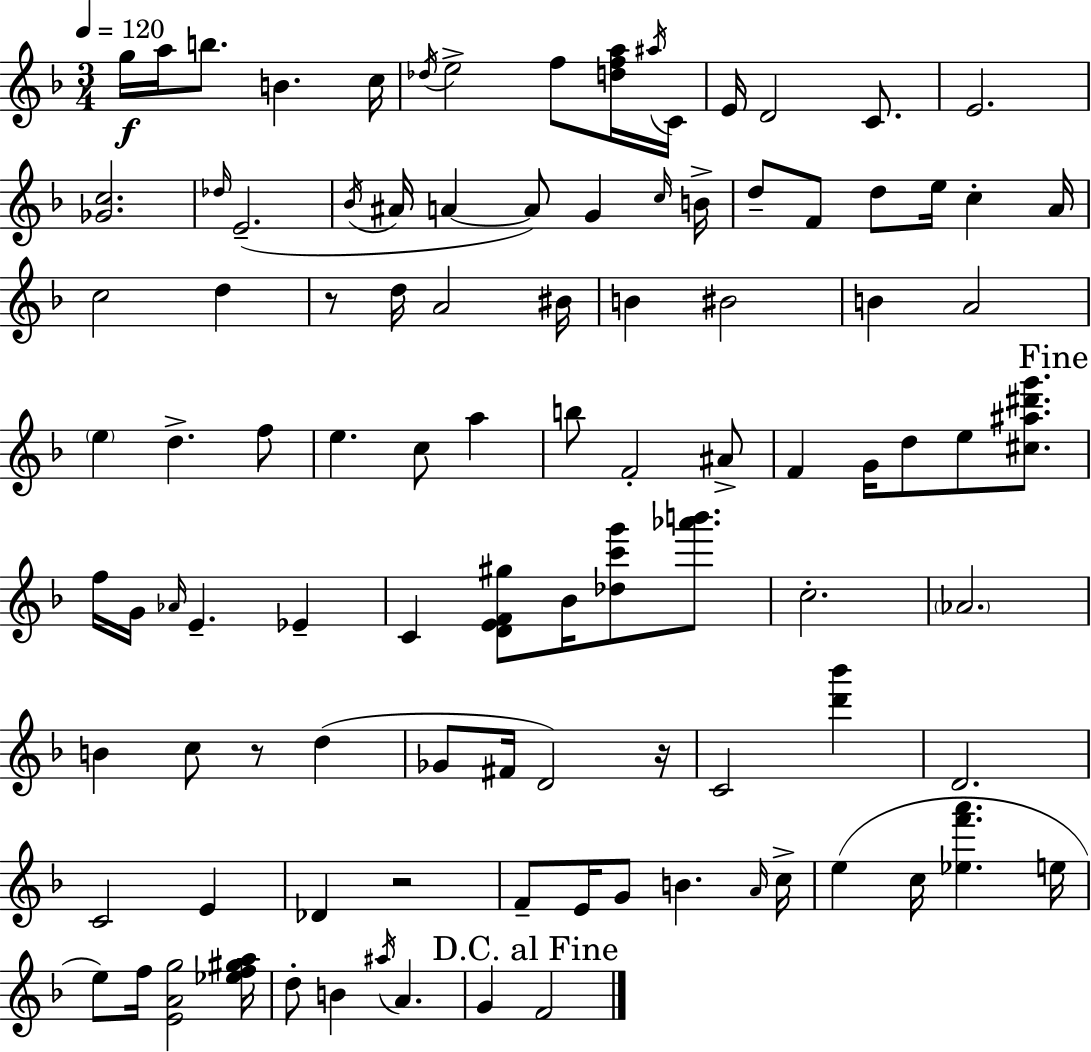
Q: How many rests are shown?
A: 4